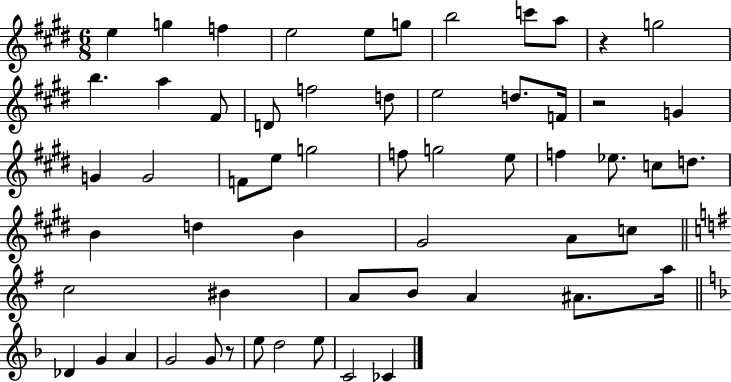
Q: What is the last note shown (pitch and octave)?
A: Cb4